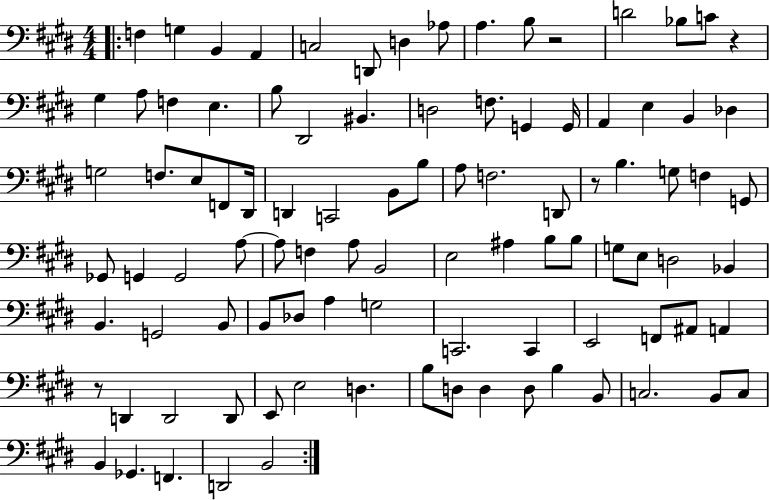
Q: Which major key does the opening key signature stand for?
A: E major